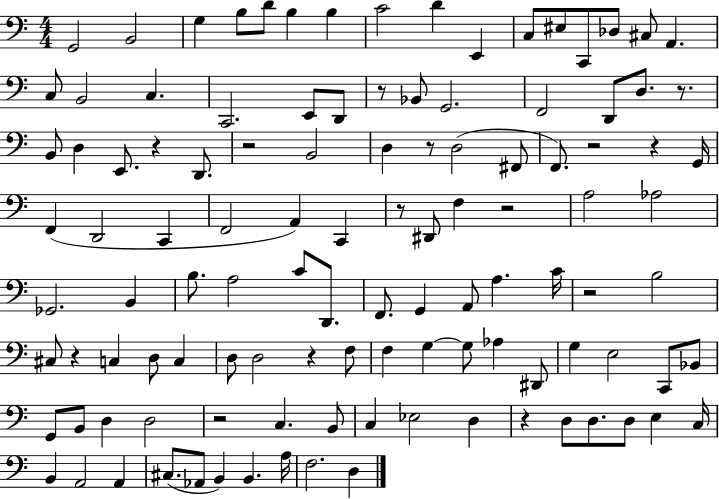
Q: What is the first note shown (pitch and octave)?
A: G2